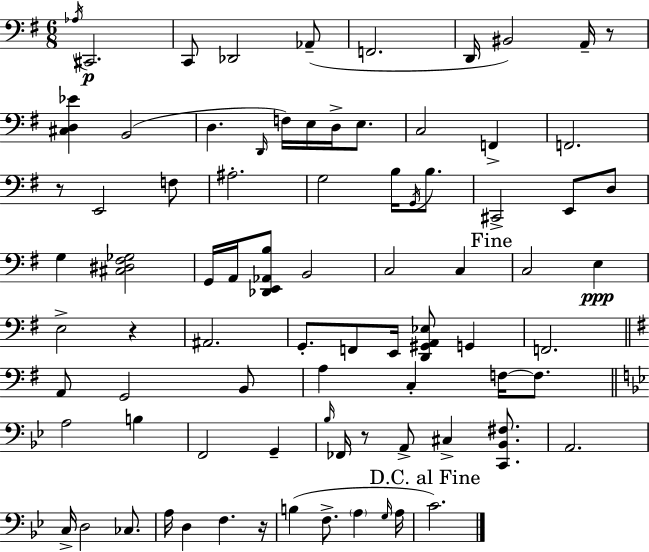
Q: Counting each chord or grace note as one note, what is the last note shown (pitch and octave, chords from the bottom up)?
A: C4